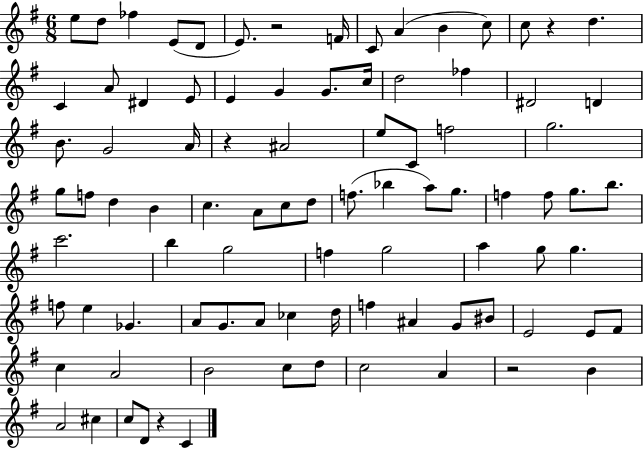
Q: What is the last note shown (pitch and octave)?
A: C4